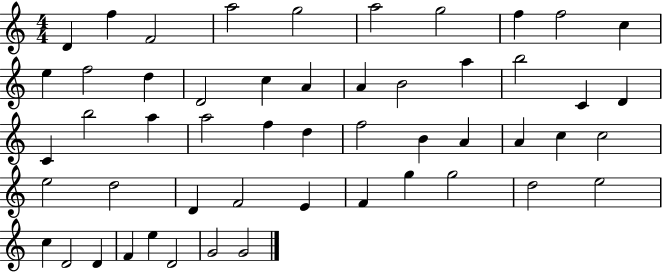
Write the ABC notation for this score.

X:1
T:
M:4/4
L:1/8
K:C
D2 f2 F4 | a4 g4 | a4 g4 | f2 f4 c2 |
e2 f4 d2 | D4 c2 A2 | A2 B4 a2 | b4 C2 D2 |
C2 b4 a2 | a4 f2 d2 | f4 B2 A2 | A2 c2 c4 |
e4 d4 | D2 F4 E2 | F2 g2 g4 | d4 e4 |
c2 D4 D2 | F2 e2 D4 | G4 G4 |]